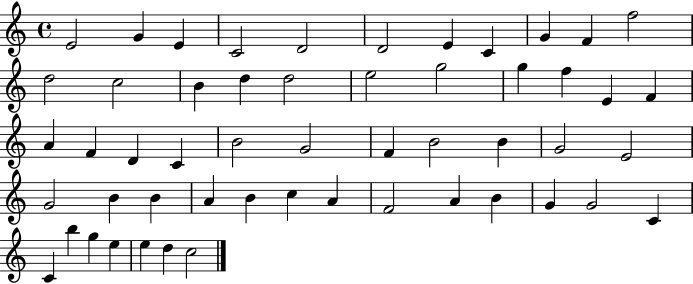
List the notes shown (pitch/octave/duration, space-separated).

E4/h G4/q E4/q C4/h D4/h D4/h E4/q C4/q G4/q F4/q F5/h D5/h C5/h B4/q D5/q D5/h E5/h G5/h G5/q F5/q E4/q F4/q A4/q F4/q D4/q C4/q B4/h G4/h F4/q B4/h B4/q G4/h E4/h G4/h B4/q B4/q A4/q B4/q C5/q A4/q F4/h A4/q B4/q G4/q G4/h C4/q C4/q B5/q G5/q E5/q E5/q D5/q C5/h